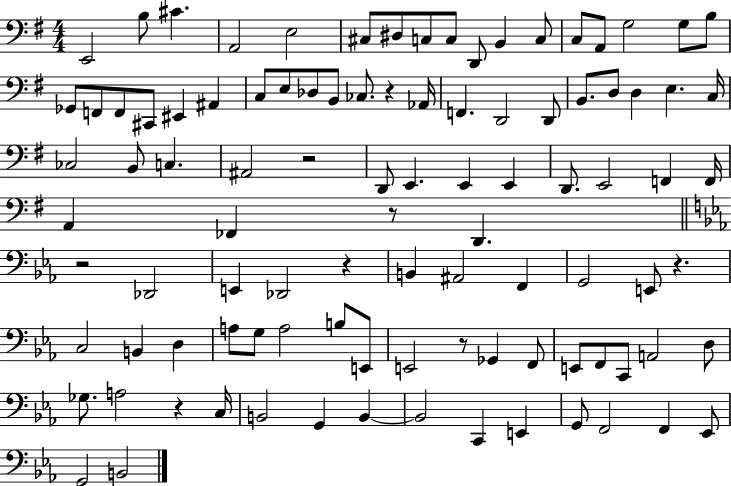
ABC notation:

X:1
T:
M:4/4
L:1/8
K:G clef=bass
E,,4 B, ^C3 | A,,4 E,4 | ^C, ^D, =C, =C, =D,, B,,2 =C, | C, A,, G,4 G, B, |
_G,, =F,, =F,, ^C,, ^E,,2 ^A,,2 | C, E, _D, B,, _C,3/2 z2 _A,,/2 | =F,,3 D,,4 D,, | B,,3/2 D, D,2 E,3 C,/2 |
_C,4 B,, =C,3 | ^A,,4 z4 | D,, E,,3 E,,2 E,,2 | D,,3/2 E,,4 =F,,2 =F,,/2 |
A,,2 _F,,2 z D,,3 ||
K:Eb clef=bass
z4 _D,,4 | =E,,2 _D,,4 z2 | =B,,2 ^A,,4 F,,2 | G,,4 =E,, z3 |
C,4 =B,,2 D,2 | =A, G, =A,4 =B, =E,, | =E,,4 z _G,,2 F,, | =E,, F,, C,, =A,,4 D, |
_G,3/2 =A,4 z2 C,/2 | =B,,4 G,,2 =B,,2- | =B,,4 C,,2 =E,,2 | G,, F,,4 F,,2 E,, |
G,,4 =B,,4 |]